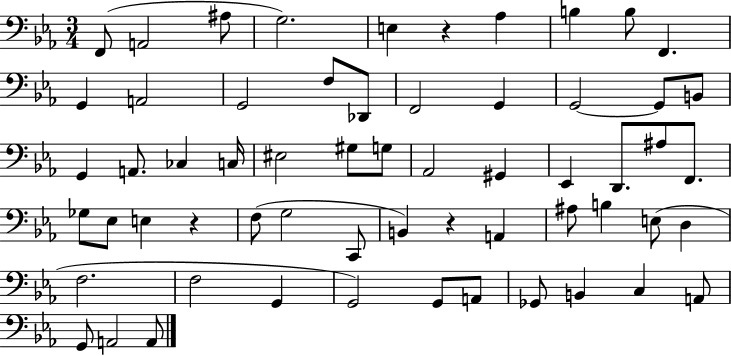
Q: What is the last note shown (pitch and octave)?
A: A2